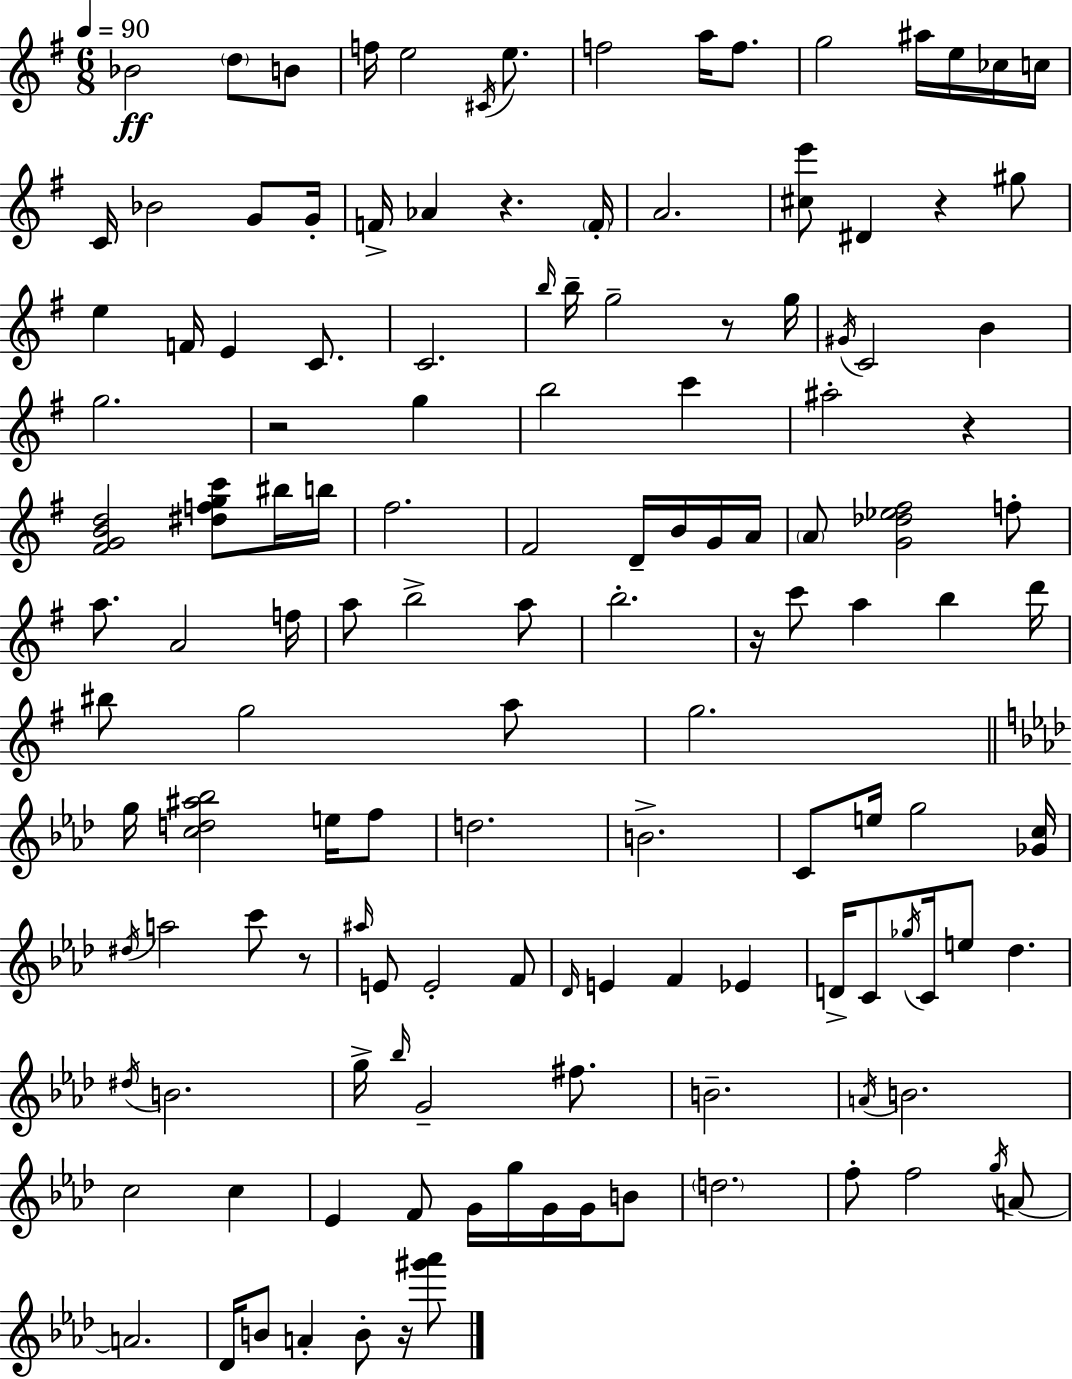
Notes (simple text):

Bb4/h D5/e B4/e F5/s E5/h {C#4/s} E5/e. F5/h A5/s F5/e. G5/h A#5/s E5/s Cb5/s C5/s C4/s Bb4/h G4/e G4/s F4/s Ab4/q R/q. F4/s A4/h. [C#5,E6]/e D#4/q R/q G#5/e E5/q F4/s E4/q C4/e. C4/h. {B5/s} B5/s G5/h R/e G5/s {G#4/s} C4/h B4/q G5/h. R/h G5/q B5/h C6/q A#5/h R/q [F#4,G4,B4,D5]/h [D#5,F5,G5,C6]/e B#5/s B5/s F#5/h. F#4/h D4/s B4/s G4/s A4/s A4/e [G4,Db5,Eb5,F#5]/h F5/e A5/e. A4/h F5/s A5/e B5/h A5/e B5/h. R/s C6/e A5/q B5/q D6/s B#5/e G5/h A5/e G5/h. G5/s [C5,D5,A#5,Bb5]/h E5/s F5/e D5/h. B4/h. C4/e E5/s G5/h [Gb4,C5]/s {D#5/s} A5/h C6/e R/e {A#5/s} E4/e E4/h F4/e {Db4/s} E4/q F4/q Eb4/q D4/s C4/e {Gb5/s} C4/s E5/e Db5/q. {D#5/s} B4/h. G5/s {Bb5/s} G4/h F#5/e. B4/h. {A4/s} B4/h. C5/h C5/q Eb4/q F4/e G4/s G5/s G4/s G4/s B4/e D5/h. F5/e F5/h {G5/s} A4/e A4/h. Db4/s B4/e A4/q B4/e R/s [G#6,Ab6]/e